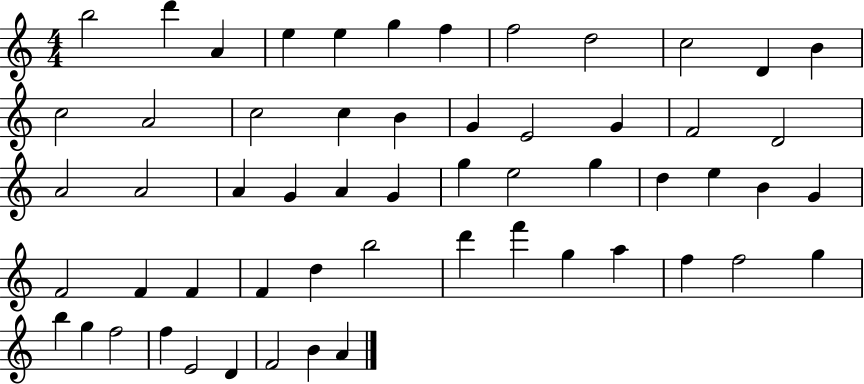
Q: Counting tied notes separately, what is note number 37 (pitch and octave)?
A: F4